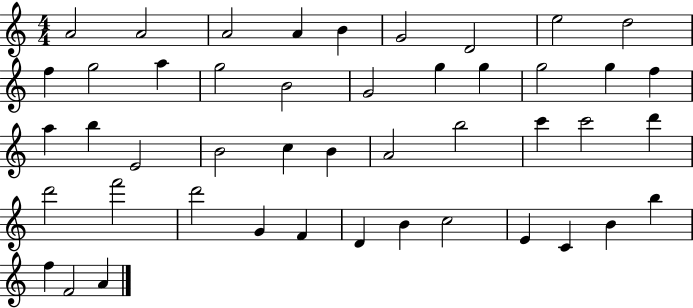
A4/h A4/h A4/h A4/q B4/q G4/h D4/h E5/h D5/h F5/q G5/h A5/q G5/h B4/h G4/h G5/q G5/q G5/h G5/q F5/q A5/q B5/q E4/h B4/h C5/q B4/q A4/h B5/h C6/q C6/h D6/q D6/h F6/h D6/h G4/q F4/q D4/q B4/q C5/h E4/q C4/q B4/q B5/q F5/q F4/h A4/q